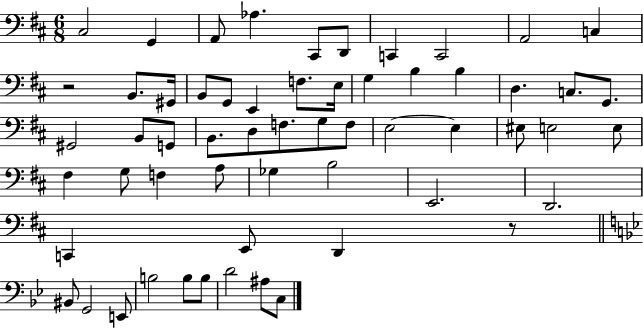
{
  \clef bass
  \numericTimeSignature
  \time 6/8
  \key d \major
  cis2 g,4 | a,8 aes4. cis,8 d,8 | c,4 c,2 | a,2 c4 | \break r2 b,8. gis,16 | b,8 g,8 e,4 f8. e16 | g4 b4 b4 | d4. c8. g,8. | \break gis,2 b,8 g,8 | b,8. d8 f8. g8 f8 | e2~ e4 | eis8 e2 e8 | \break fis4 g8 f4 a8 | ges4 b2 | e,2. | d,2. | \break c,4 e,8 d,4 r8 | \bar "||" \break \key bes \major bis,8 g,2 e,8 | b2 b8 b8 | d'2 ais8 c8 | \bar "|."
}